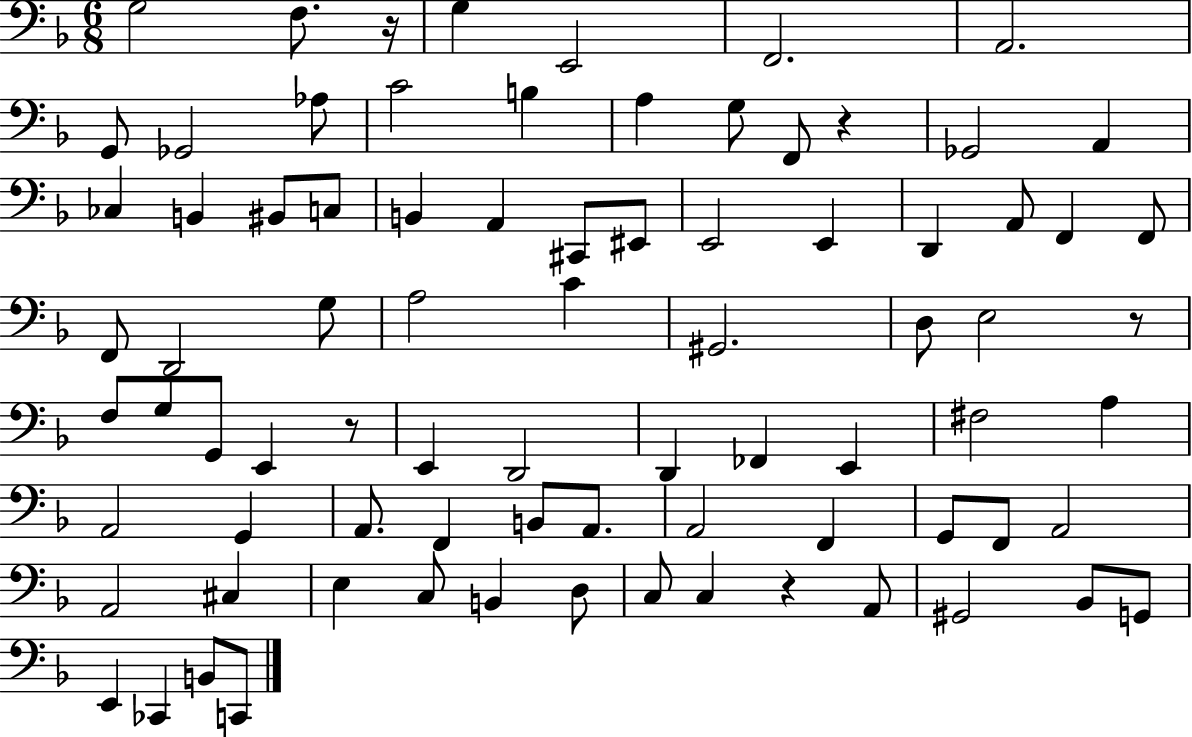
G3/h F3/e. R/s G3/q E2/h F2/h. A2/h. G2/e Gb2/h Ab3/e C4/h B3/q A3/q G3/e F2/e R/q Gb2/h A2/q Cb3/q B2/q B#2/e C3/e B2/q A2/q C#2/e E#2/e E2/h E2/q D2/q A2/e F2/q F2/e F2/e D2/h G3/e A3/h C4/q G#2/h. D3/e E3/h R/e F3/e G3/e G2/e E2/q R/e E2/q D2/h D2/q Fb2/q E2/q F#3/h A3/q A2/h G2/q A2/e. F2/q B2/e A2/e. A2/h F2/q G2/e F2/e A2/h A2/h C#3/q E3/q C3/e B2/q D3/e C3/e C3/q R/q A2/e G#2/h Bb2/e G2/e E2/q Cb2/q B2/e C2/e